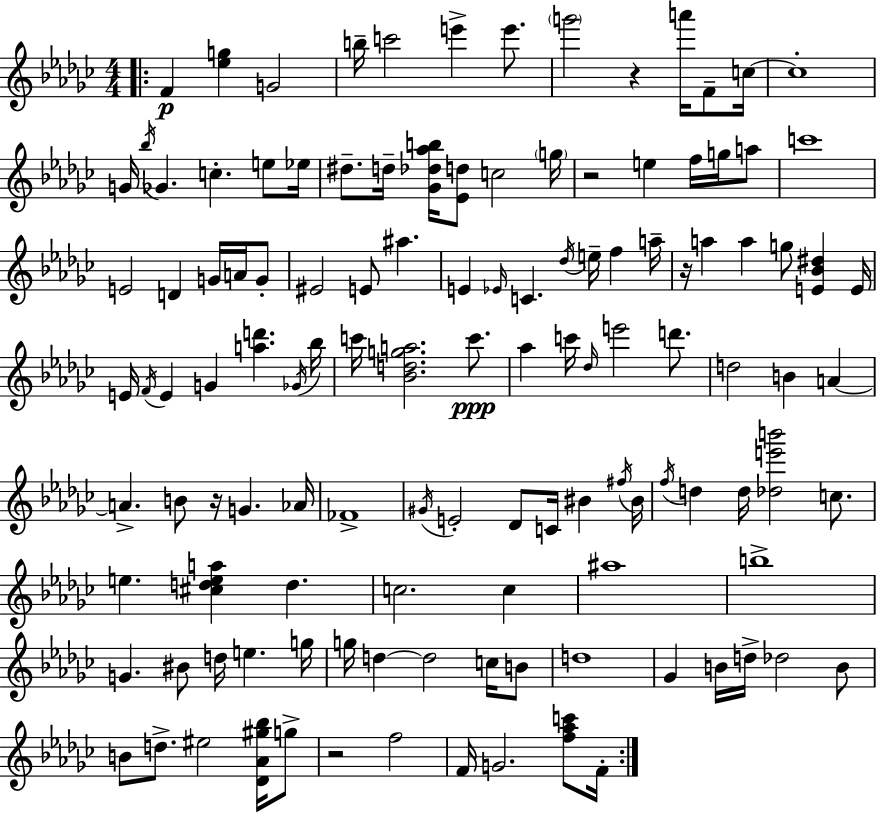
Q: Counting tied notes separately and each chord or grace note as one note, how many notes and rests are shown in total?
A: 122